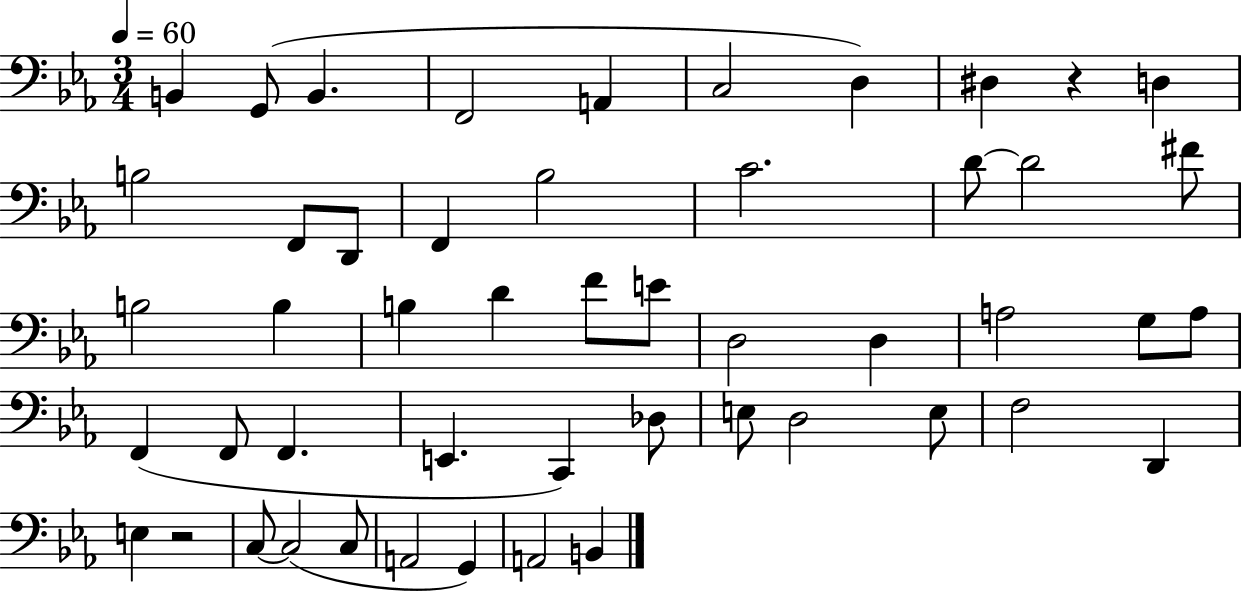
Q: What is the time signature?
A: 3/4